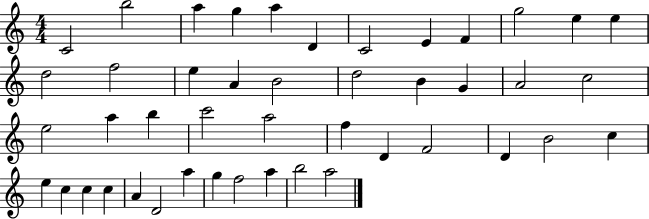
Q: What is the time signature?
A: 4/4